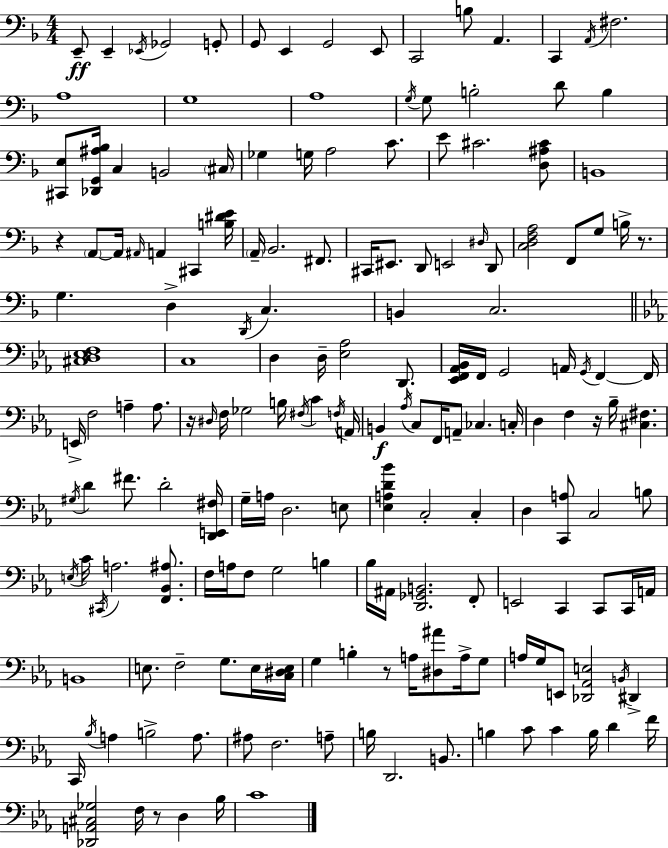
E2/e E2/q {Eb2/s} Gb2/h G2/e G2/e E2/q G2/h E2/e C2/h B3/e A2/q. C2/q {A2/s} F#3/h. A3/w G3/w A3/w {G3/s} G3/e B3/h D4/e B3/q [C#2,E3]/e [Db2,G2,A#3,Bb3]/s C3/q B2/h C#3/s Gb3/q G3/s A3/h C4/e. E4/e C#4/h. [D3,A#3,C#4]/e B2/w R/q A2/e A2/s {A#2/s} A2/q C#2/q [B3,D#4,E4]/s A2/s Bb2/h. F#2/e. C#2/s E#2/e. D2/e E2/h {D#3/s} D2/e [C3,D3,F3,A3]/h F2/e G3/e B3/s R/e. G3/q. D3/q {D2/s} C3/q. B2/q C3/h. [C#3,D3,Eb3,F3]/w C3/w D3/q D3/s [Eb3,Ab3]/h D2/e. [Eb2,F2,Ab2,Bb2]/s F2/s G2/h A2/s {G2/s} F2/q F2/s E2/s F3/h A3/q A3/e. R/s {D#3/s} F3/s Gb3/h B3/s {F#3/s} C4/q {F3/s} A2/s B2/q {Ab3/s} C3/e F2/s A2/e Cb3/q. C3/s D3/q F3/q R/s Bb3/s [C#3,F#3]/q. {G#3/s} D4/q F#4/e. D4/h [D2,E2,F#3]/s G3/s A3/s D3/h. E3/e [Eb3,A3,D4,Bb4]/q C3/h C3/q D3/q [C2,A3]/e C3/h B3/e {E3/s} C4/s {C#2/s} A3/h. [F2,Bb2,A#3]/e. F3/s A3/s F3/e G3/h B3/q Bb3/s A#2/s [D2,Gb2,B2]/h. F2/e E2/h C2/q C2/e C2/s A2/s B2/w E3/e. F3/h G3/e. E3/s [C3,D#3,E3]/s G3/q B3/q R/e A3/s [D#3,A#4]/e A3/s G3/e A3/s G3/s E2/e [Db2,Ab2,E3]/h {B2/s} D#2/q C2/s {Bb3/s} A3/q B3/h A3/e. A#3/e F3/h. A3/e B3/s D2/h. B2/e. B3/q C4/e C4/q B3/s D4/q F4/s [Db2,A2,C#3,Gb3]/h F3/s R/e D3/q Bb3/s C4/w